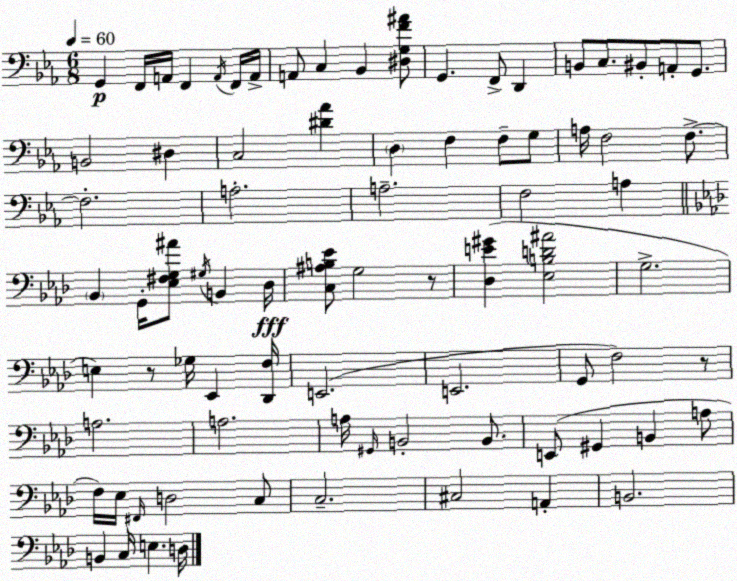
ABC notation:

X:1
T:
M:6/8
L:1/8
Q:1/4=60
K:Eb clef=bass
!p!G,,2 F,,/2 =A,,/2 F,,2 {/=A,,/2} F,,/2 !accent!=A,,/2 | =A,, C,2 B,,2 [^D,G,F^A] | G,,3 !accent!F,, D,,2 | =B,, C,3/2 .^B,, .=A,, G,,3/2 |
=B,,4 ^D,2 | C,4 [^DA]2 | D,2 F,2 !tenuto!F, G, | =A,/2 F,4 !accent!F,3/2- |
.F,6 | .=A,6 | !tenuto!=A,6 | F,4 =A,2 ||
K:Ab clef=bass
B,,2 .G,,/2 [E,^F,G,^A] {/^G,/2} =B,,2 !fff!D,/2 | [C,^A,=B,E] G,4 z | ([D,=E^G]2 [_E,=B,=D^A]4 | !accent!G,6 |
=E,2) z _G,/2 _E,,2 [D,,F,]/2 | (=E,,6 | =E,,6 | G,, F,4) z |
=A,6 | =A,6 | =A,/2 {^G,,/2} .=B,,4 =B,,3/2 | (=E,, ^G,,2 =B,,2 =A, |
F,/2) E,/2 {^F,,/2} =D,4 C, | !tenuto!C,6 | ^C,4 .=A,,2 | =B,,6 |
=B,,2 C,/2 =E,3 =D,/2 |]